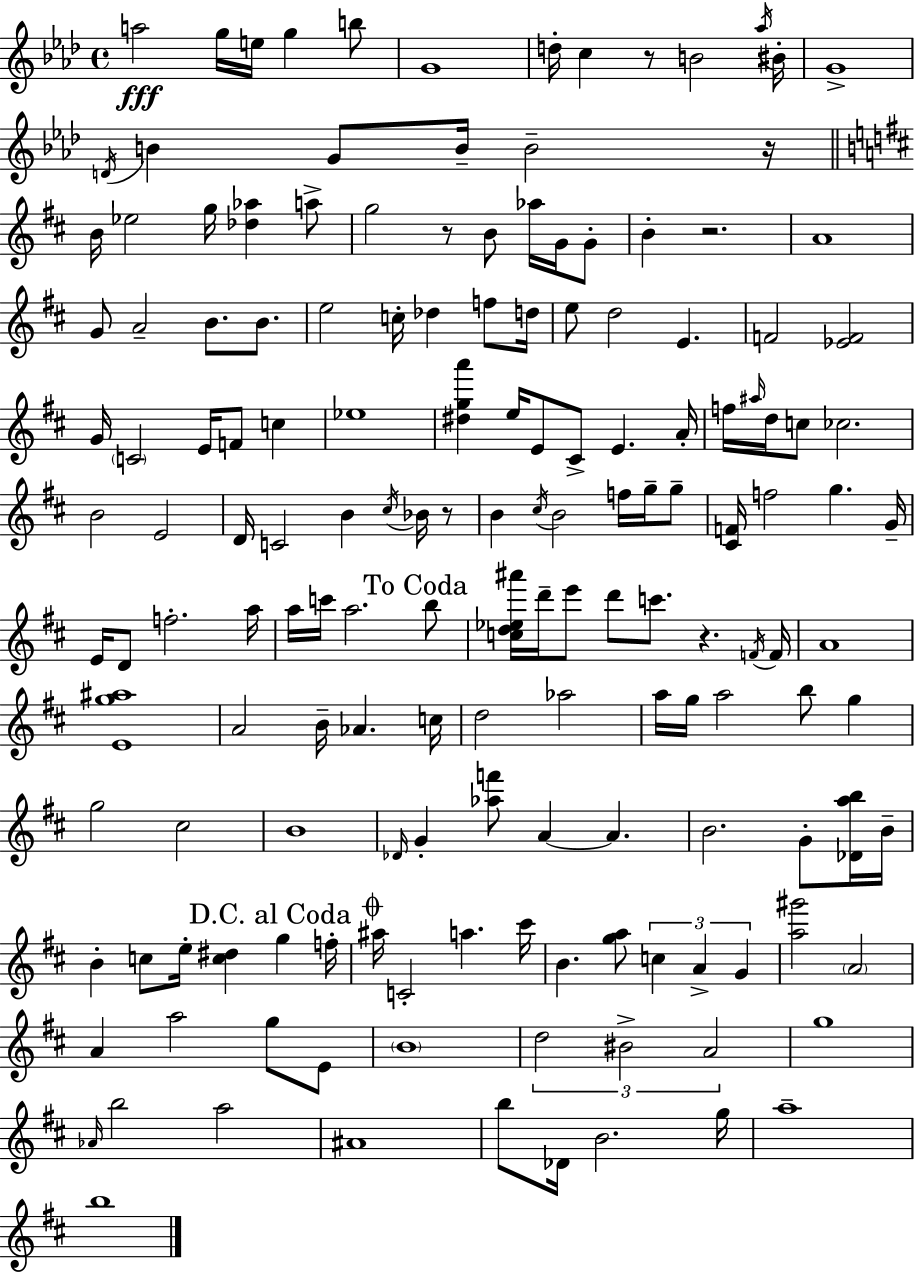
X:1
T:
M:C
L:1/8
K:Fm
!fff!=a4 g/2 =e/2 g2 =b | G8 | .=d/2 c2 z =B4 {/a/2} .^B/2 | !accent!G8 |
{/=D/2} =B2 G !tenuto!=B/2 !tenuto!=B4 z/2 ||
K:D
B/2 _e4 g/2 [_d_a]2 !accent!=a | g4 z B _a/2 G/2 .G | .B2 z6 | A8 |
G !tenuto!A4 B3/2 B3/2 | e4 .=c/2 _d2 =f =d/2 | e d4 E3 | =F4 [_E=F]4 |
G/2 =C4 E/2 =F =c2 | _e8 | [^dga']2 e/2 E !accent!C E3 .A/2 | =f/2 {^a/2} d/2 =c _c6 |
B4 E4 | D/2 =C4 B2 {/^c/2} _B/2 z | B2 {/c/2} B4 =f/2 !tenuto!g/2 !tenuto!g | [C=F]/2 =f4 g3 !tenuto!G/2 |
E/2 D .=f6 a/2 | a/2 =c'/2 a6 b "^To Coda"| [=cd_e^a']/2 !tenuto!d'/2 =e' d' =c'3/2 z3 {/=F/2} =F/2 | A8 |
[Eg^a]8 | A4 !tenuto!B/2 _A3 =c/2 | d4 _a4 | a/2 g/2 a4 b g2 |
g4 c4 | B8 | {_D/2} .G2 [_a=f'] =A2- =A3 | B6 .G [_Dab]/2 !tenuto!B/2 |
.B2 =c .e/2 [=c^d]2 g2 .=f/2 "^D.C. al Coda"| !coda!^a/2 .=C4 =a3 ^c'/2 | B3 [ga] (3=c2 !accent!A2 G2 | [a^g']4 A4 |
A2 a4 g E | B8 | (3d4 !accent!^B4 A4 | g8 |
{_A/2} b4 =a4 | ^A8 | b _D/2 B6 g/2 | !tenuto!a8 |
b8 |]